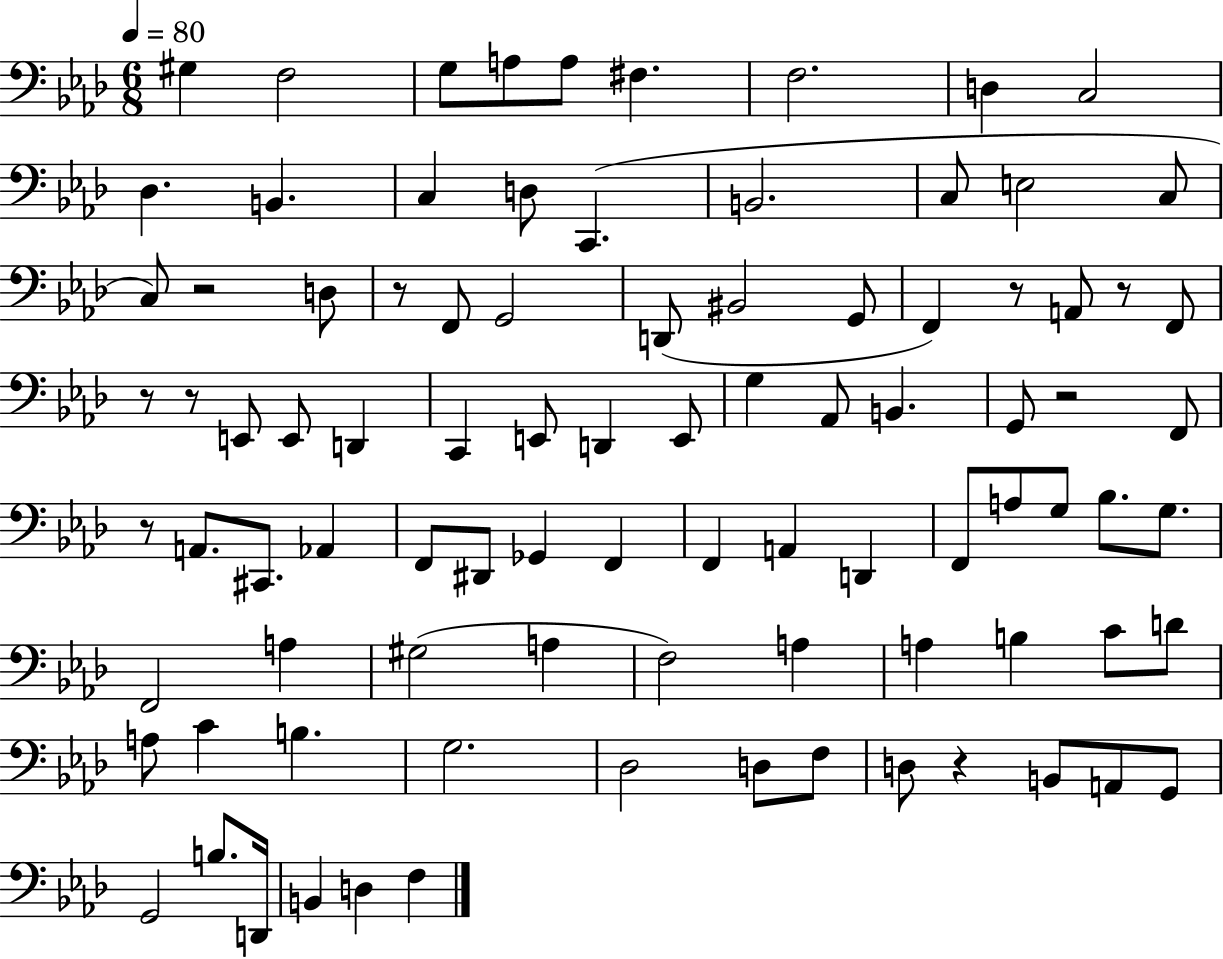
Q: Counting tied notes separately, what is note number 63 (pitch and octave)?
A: B3